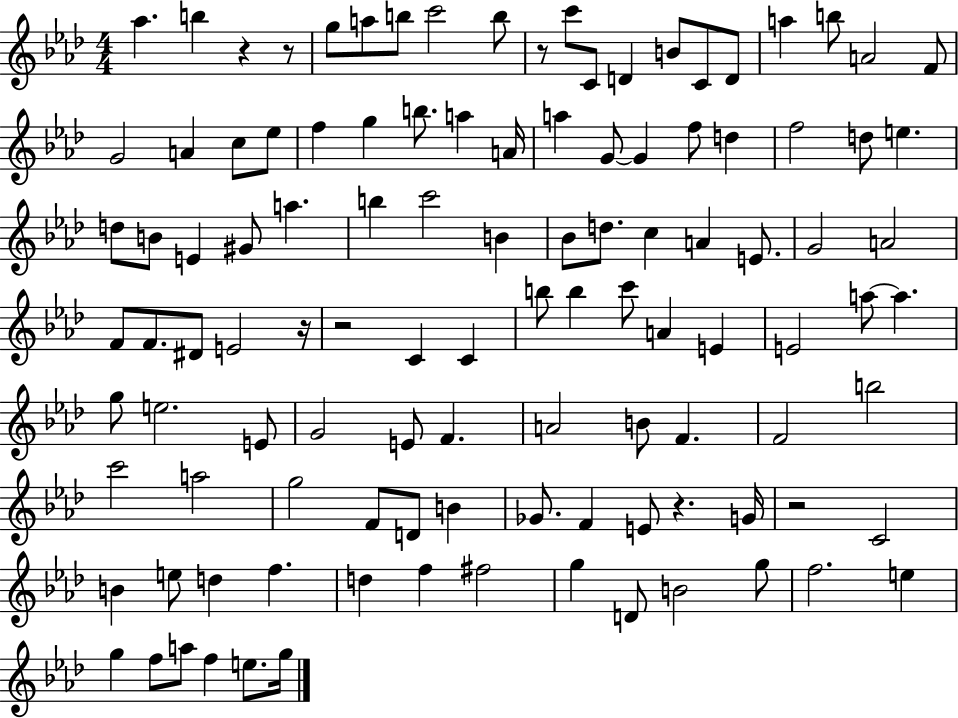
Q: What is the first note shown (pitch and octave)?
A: Ab5